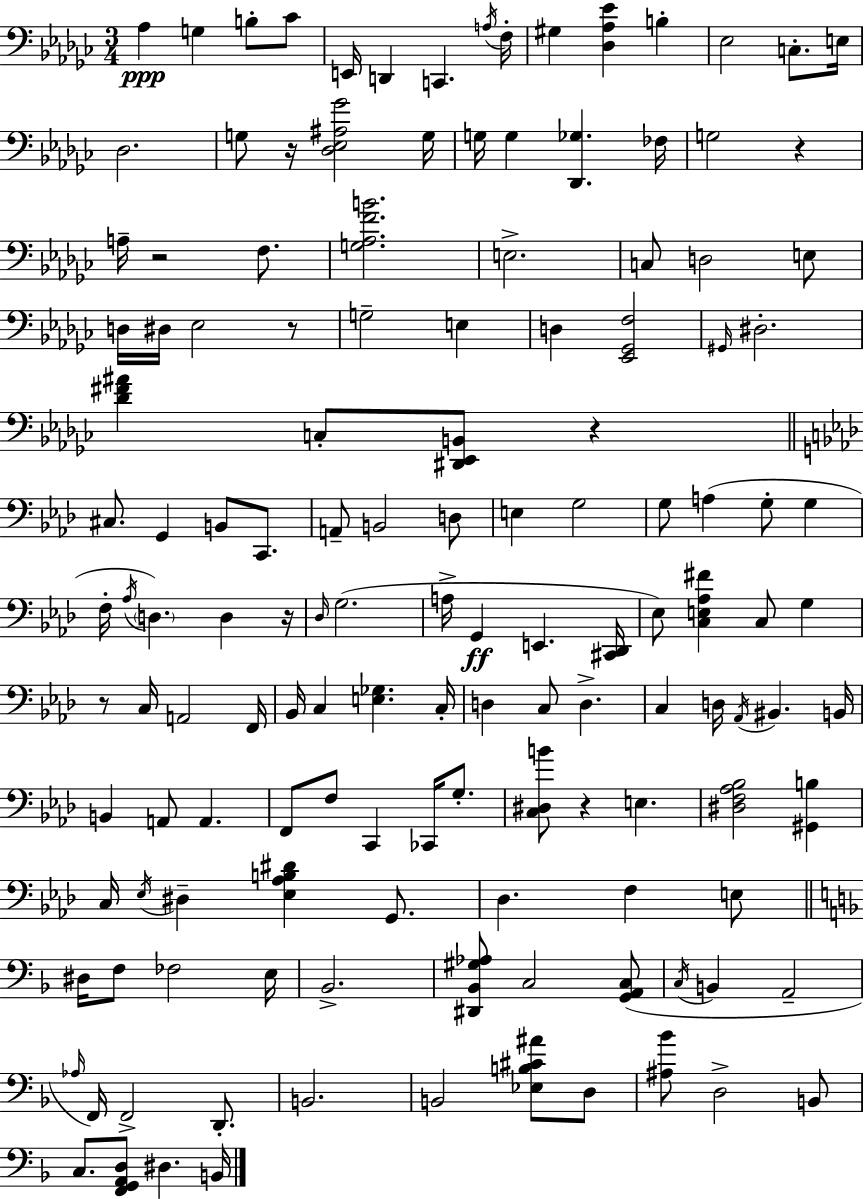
Ab3/q G3/q B3/e Cb4/e E2/s D2/q C2/q. {A3/s} F3/s G#3/q [Db3,Ab3,Eb4]/q B3/q Eb3/h C3/e. E3/s Db3/h. G3/e R/s [Db3,Eb3,A#3,Gb4]/h G3/s G3/s G3/q [Db2,Gb3]/q. Fb3/s G3/h R/q A3/s R/h F3/e. [G3,Ab3,F4,B4]/h. E3/h. C3/e D3/h E3/e D3/s D#3/s Eb3/h R/e G3/h E3/q D3/q [Eb2,Gb2,F3]/h {G#2/s} D#3/h. [Db4,F#4,A#4]/q C3/e [D#2,Eb2,B2]/e R/q C#3/e. G2/q B2/e C2/e. A2/e B2/h D3/e E3/q G3/h G3/e A3/q G3/e G3/q F3/s {Ab3/s} D3/q. D3/q R/s {Db3/s} G3/h. A3/s G2/q E2/q. [C#2,Db2]/s Eb3/e [C3,E3,Ab3,F#4]/q C3/e G3/q R/e C3/s A2/h F2/s Bb2/s C3/q [E3,Gb3]/q. C3/s D3/q C3/e D3/q. C3/q D3/s {Ab2/s} B#2/q. B2/s B2/q A2/e A2/q. F2/e F3/e C2/q Cb2/s G3/e. [C3,D#3,B4]/e R/q E3/q. [D#3,F3,Ab3,Bb3]/h [G#2,B3]/q C3/s {Eb3/s} D#3/q [Eb3,Ab3,B3,D#4]/q G2/e. Db3/q. F3/q E3/e D#3/s F3/e Fb3/h E3/s Bb2/h. [D#2,Bb2,G#3,Ab3]/e C3/h [G2,A2,C3]/e {C3/s} B2/q A2/h {Ab3/s} F2/s F2/h D2/e. B2/h. B2/h [Eb3,B3,C#4,A#4]/e D3/e [A#3,Bb4]/e D3/h B2/e C3/e. [F2,G2,A2,D3]/e D#3/q. B2/s